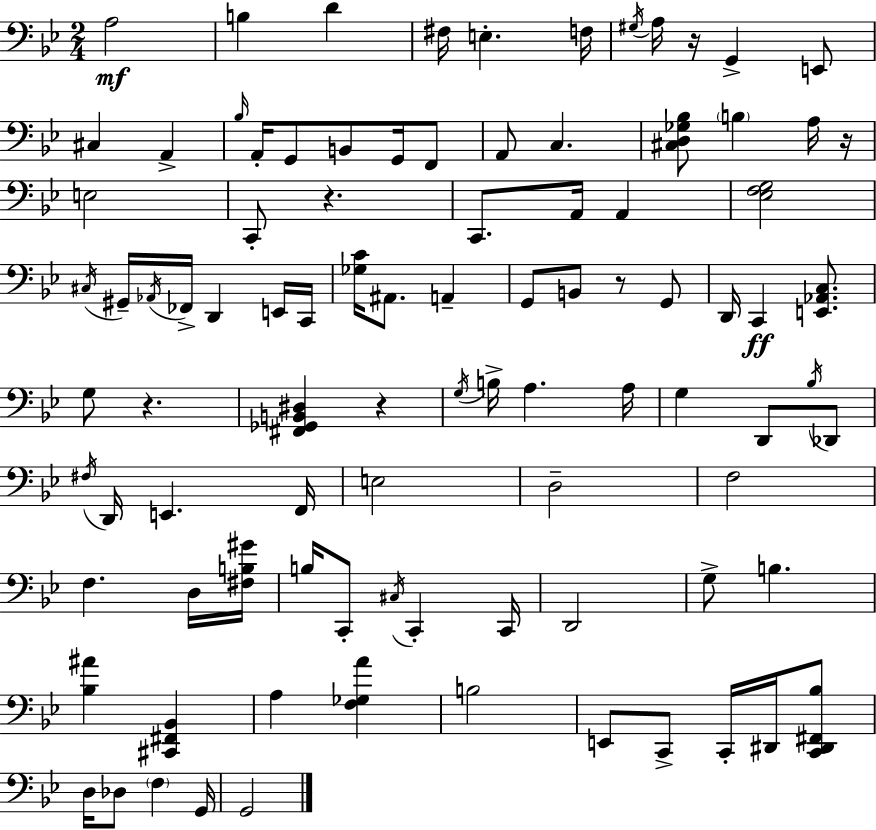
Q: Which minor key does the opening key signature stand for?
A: G minor